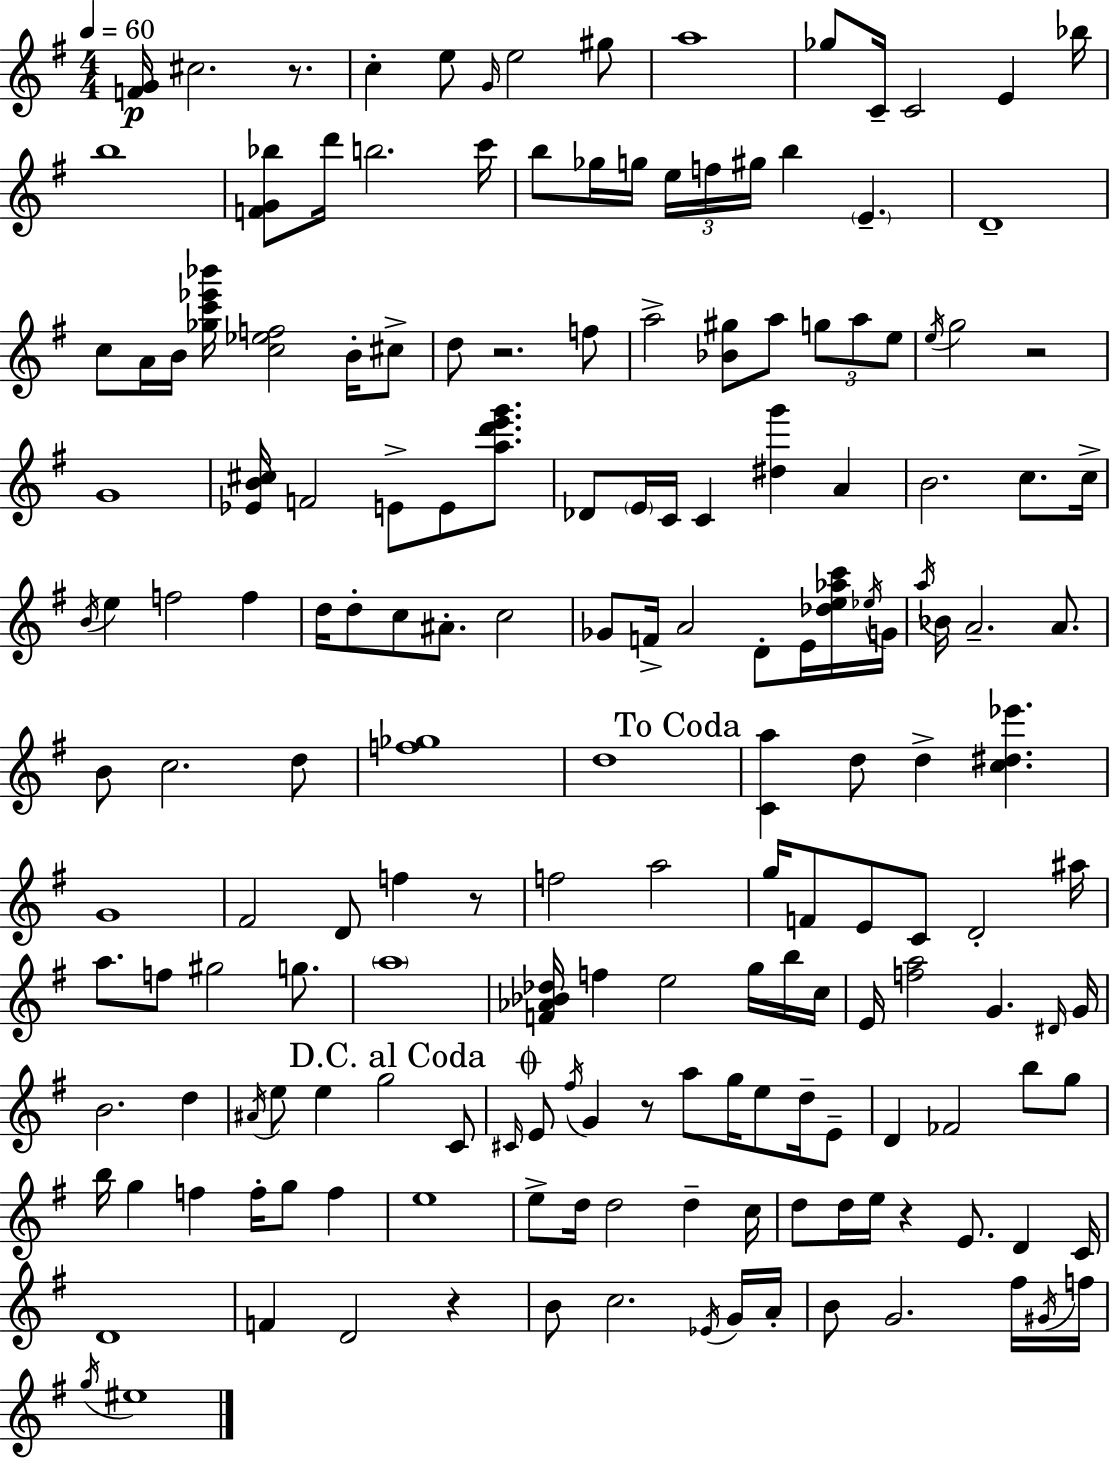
{
  \clef treble
  \numericTimeSignature
  \time 4/4
  \key e \minor
  \tempo 4 = 60
  <f' g'>16\p cis''2. r8. | c''4-. e''8 \grace { g'16 } e''2 gis''8 | a''1 | ges''8 c'16-- c'2 e'4 bes''16 | \break b''1 | <f' g' bes''>8 d'''16 b''2. c'''16 | b''8 ges''16 g''16 \tuplet 3/2 { e''16 f''16 gis''16 } b''4 \parenthesize e'4.-- | d'1-- | \break c''8 a'16 b'16 <ges'' c''' ees''' bes'''>16 <c'' ees'' f''>2 b'16-. cis''8-> | d''8 r2. f''8 | a''2-> <bes' gis''>8 a''8 \tuplet 3/2 { g''8 a''8 e''8 } | \acciaccatura { e''16 } g''2 r2 | \break g'1 | <ees' b' cis''>16 f'2 e'8-> e'8 <a'' d''' e''' g'''>8. | des'8 \parenthesize e'16 c'16 c'4 <dis'' g'''>4 a'4 | b'2. c''8. c''16-> | \break \acciaccatura { b'16 } e''4 f''2 f''4 | d''16 d''8-. c''8 ais'8.-. c''2 | ges'8 f'16-> a'2 d'8-. e'16 <des'' e'' aes'' c'''>16 \acciaccatura { ees''16 } g'16 | \acciaccatura { a''16 } bes'16 a'2.-- a'8. | \break b'8 c''2. d''8 | <f'' ges''>1 | d''1 | \once \override Score.RehearsalMark.break-visibility = #begin-of-line-invisible \once \override Score.RehearsalMark.self-alignment-X = #RIGHT \mark "To Coda" <c' a''>4 d''8 d''4-> <c'' dis'' ees'''>4. | \break g'1 | fis'2 d'8 f''4 r8 | f''2 a''2 | g''16 f'8 e'8 c'8 d'2-. ais''16 | \break a''8. f''8 gis''2 g''8. | \parenthesize a''1 | <f' aes' bes' des''>16 f''4 e''2 g''16 b''16 c''16 | e'16 <f'' a''>2 g'4. \grace { dis'16 } g'16 | \break b'2. d''4 | \acciaccatura { ais'16 } e''8 e''4 g''2 c'8 | \once \override Score.RehearsalMark.break-visibility = #begin-of-line-invisible \once \override Score.RehearsalMark.self-alignment-X = #RIGHT \mark "D.C. al Coda" \grace { cis'16 } <>^\markup { \musicglyph "scripts.coda" } e'8 \acciaccatura { fis''16 } g'4 r8 a''8 g''16 e''8 d''16-- e'8-- | d'4 fes'2 b''8 g''8 | \break b''16 g''4 f''4 f''16-. g''8 f''4 | e''1 | e''8-> d''16 d''2 d''4-- c''16 | d''8 d''16 e''16 r4 e'8. d'4 c'16 | \break d'1 | f'4 d'2 r4 | b'8 c''2. \acciaccatura { ees'16 } g'16 a'16-. | b'8 g'2. fis''16 \acciaccatura { gis'16 } f''16 | \break \acciaccatura { g''16 } eis''1 | \bar "|."
}